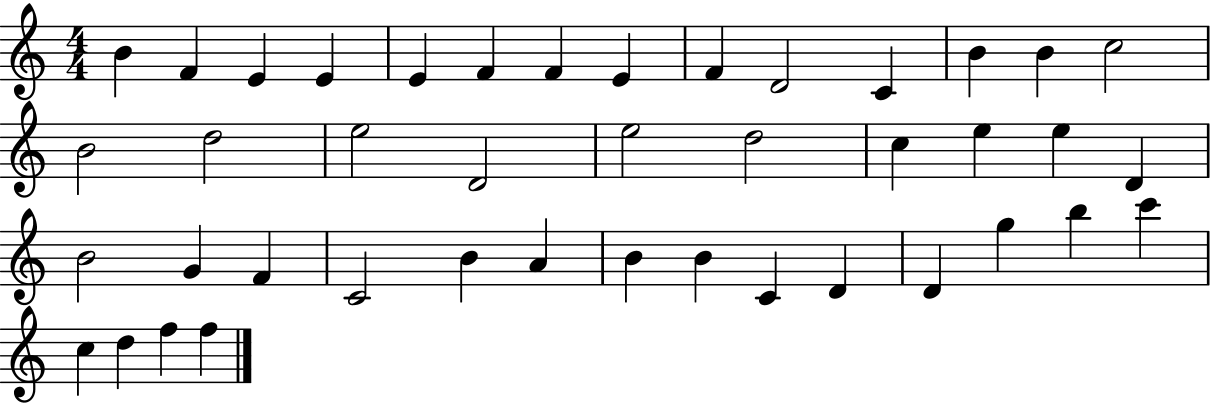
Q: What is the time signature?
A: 4/4